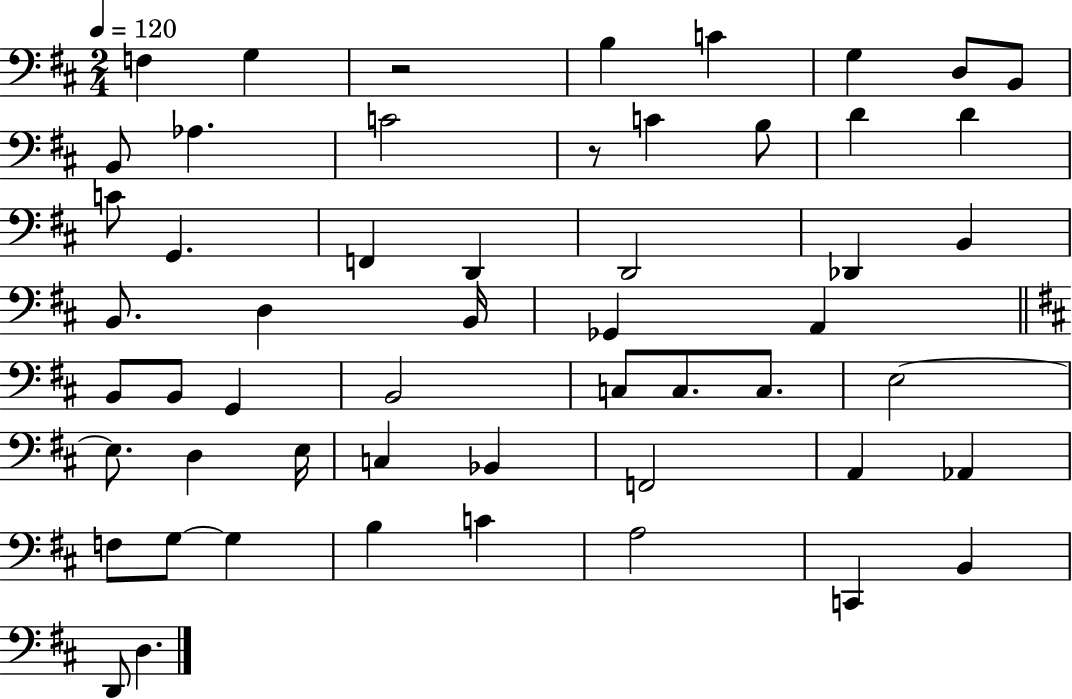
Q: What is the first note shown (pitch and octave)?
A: F3